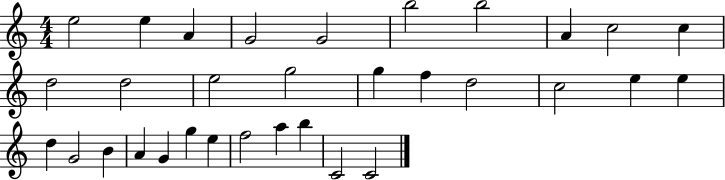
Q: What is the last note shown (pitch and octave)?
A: C4